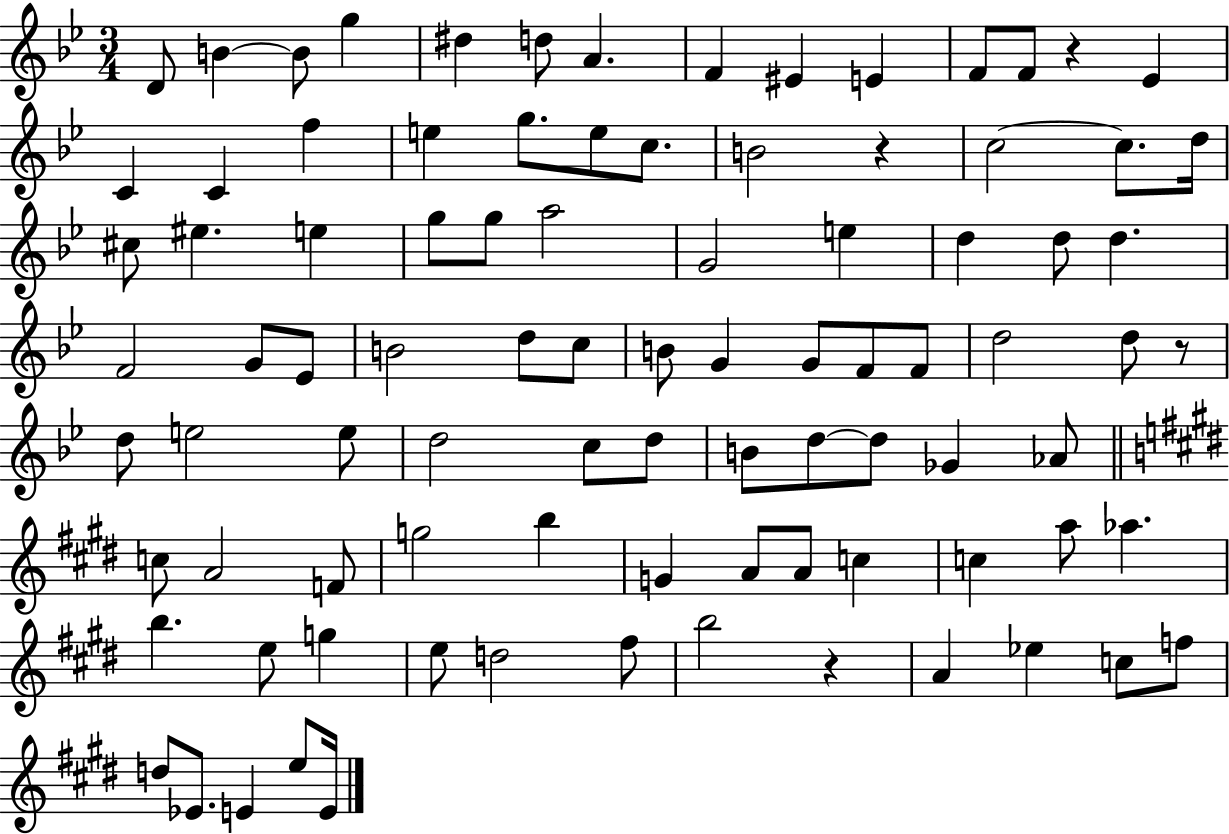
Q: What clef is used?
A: treble